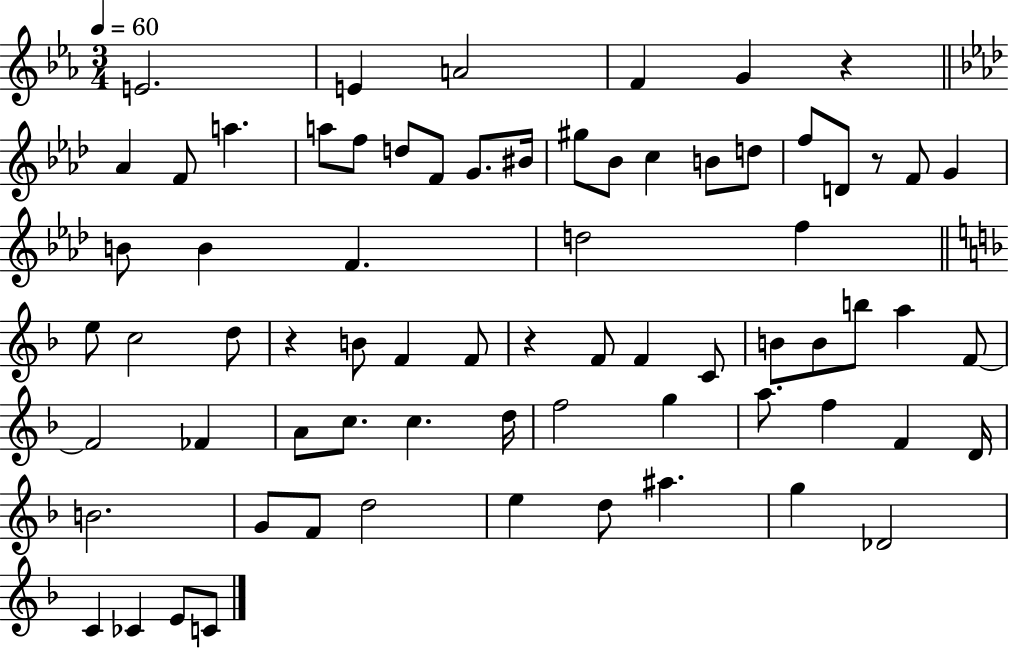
E4/h. E4/q A4/h F4/q G4/q R/q Ab4/q F4/e A5/q. A5/e F5/e D5/e F4/e G4/e. B#4/s G#5/e Bb4/e C5/q B4/e D5/e F5/e D4/e R/e F4/e G4/q B4/e B4/q F4/q. D5/h F5/q E5/e C5/h D5/e R/q B4/e F4/q F4/e R/q F4/e F4/q C4/e B4/e B4/e B5/e A5/q F4/e F4/h Fb4/q A4/e C5/e. C5/q. D5/s F5/h G5/q A5/e. F5/q F4/q D4/s B4/h. G4/e F4/e D5/h E5/q D5/e A#5/q. G5/q Db4/h C4/q Cb4/q E4/e C4/e